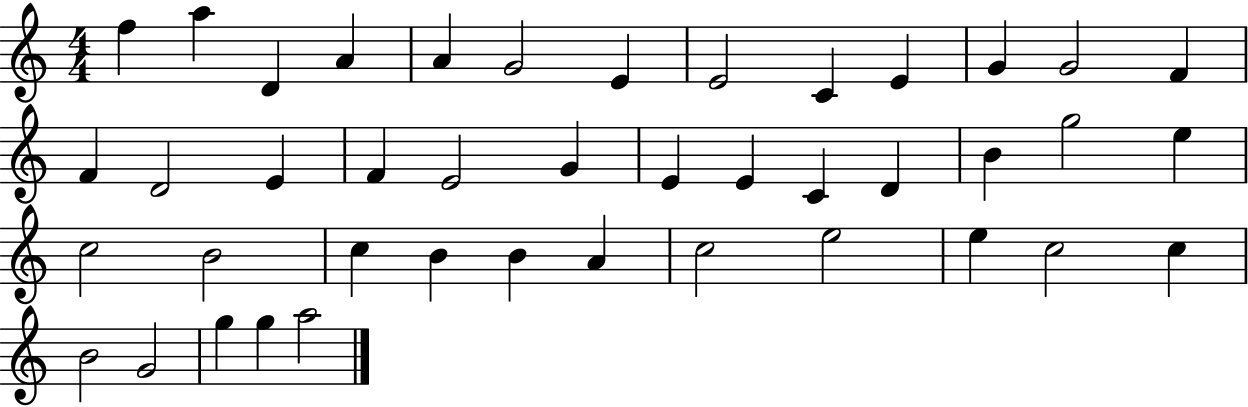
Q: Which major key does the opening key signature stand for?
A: C major